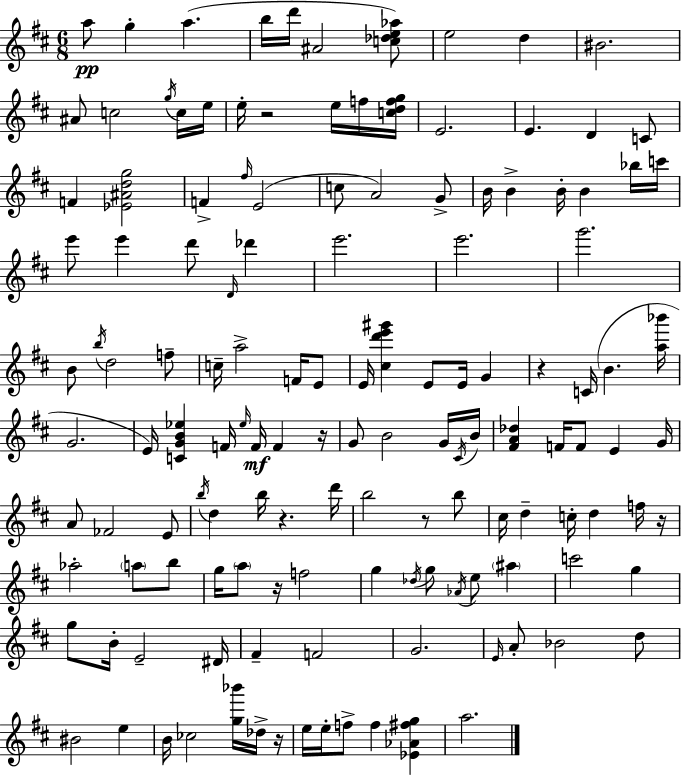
{
  \clef treble
  \numericTimeSignature
  \time 6/8
  \key d \major
  a''8\pp g''4-. a''4.( | b''16 d'''16 ais'2 <c'' des'' e'' aes''>8) | e''2 d''4 | bis'2. | \break ais'8 c''2 \acciaccatura { g''16 } c''16 e''16 | e''16-. r2 e''16 f''16 <c'' d'' f'' g''>16 | e'2. | e'4. d'4 c'8 | \break f'4 <ees' ais' d'' g''>2 | f'4-> \grace { fis''16 }( e'2 | c''8 a'2) g'8-> | b'16 b'4-> b'16-. b'4 bes''16 c'''16 | \break e'''8 e'''4 d'''8 \grace { d'16 } des'''4 | e'''2. | e'''2. | g'''2. | \break b'8 \acciaccatura { b''16 } d''2 f''8-- | c''16-- a''2-> f'16 e'8 | e'16 <cis'' d''' e''' gis'''>4 e'8 e'16 g'4 | r4 c'16( b'4. <a'' bes'''>16 | \break g'2. | e'16) <c' g' b' ees''>4 f'16 \grace { ees''16 } f'16\mf f'4 r16 | g'8 b'2 g'16 \acciaccatura { cis'16 } b'16 | <fis' a' des''>4 f'16 f'8 e'4 g'16 | \break a'8 fes'2 e'8 | \acciaccatura { b''16 } d''4 b''16 r4. d'''16 | b''2 r8 b''8 | cis''16 d''4-- c''16-. d''4 f''16 r16 | \break aes''2-. \parenthesize a''8 b''8 | g''16 \parenthesize a''8 r16 f''2 | g''4 \acciaccatura { des''16 } g''8 \acciaccatura { aes'16 } e''8 \parenthesize ais''4 | c'''2 g''4 | \break g''8 b'16-. e'2-- dis'16 | fis'4-- f'2 | g'2. | \grace { e'16 } a'8-. bes'2 d''8 | \break bis'2 e''4 | b'16 ces''2 <g'' bes'''>16 des''16-> r16 | e''16 e''16-. f''8-> f''4 <ees' aes' fis'' g''>4 | a''2. | \break \bar "|."
}